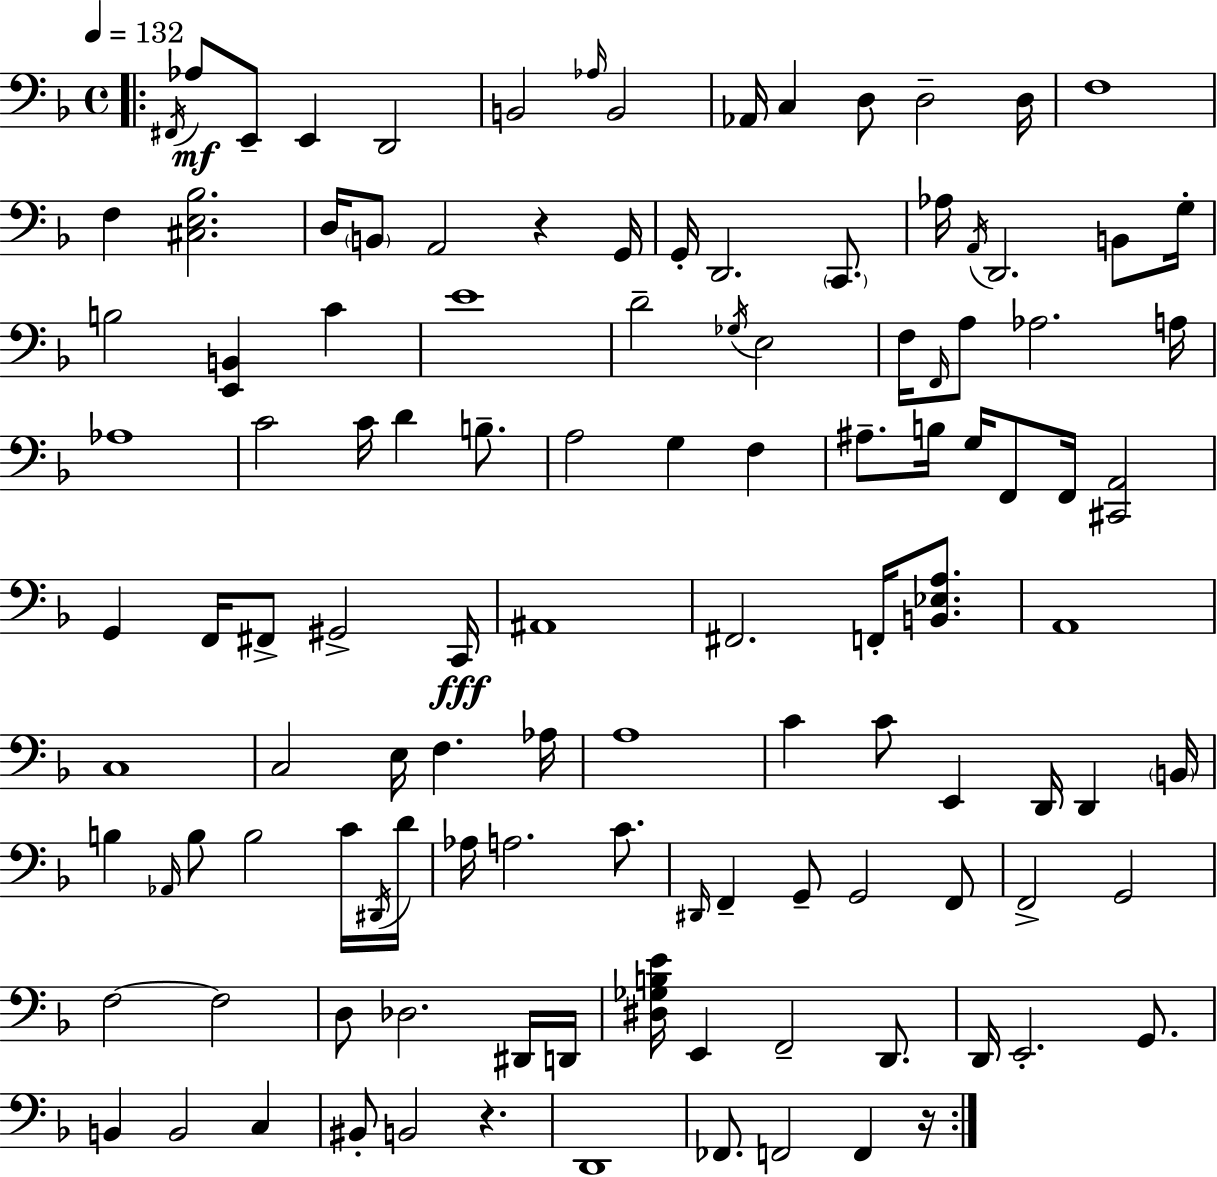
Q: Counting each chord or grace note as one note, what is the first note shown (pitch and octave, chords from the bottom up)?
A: F#2